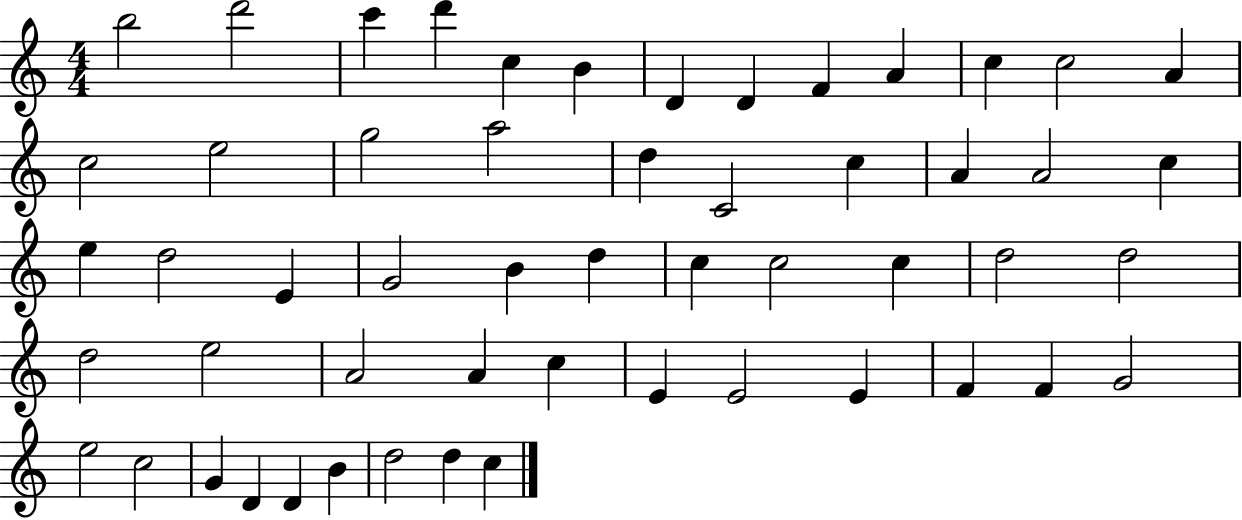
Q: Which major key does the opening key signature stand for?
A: C major